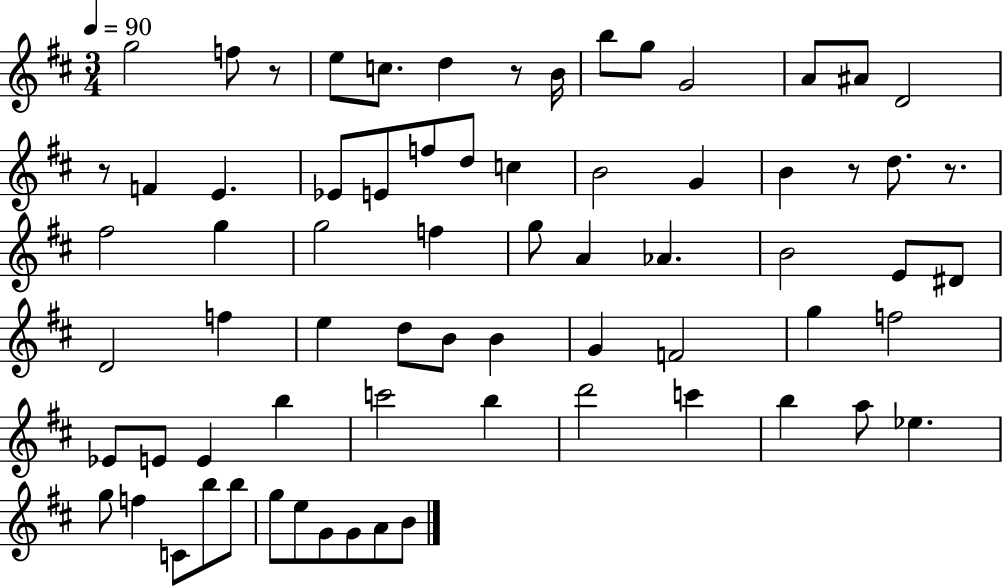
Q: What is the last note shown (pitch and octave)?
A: B4